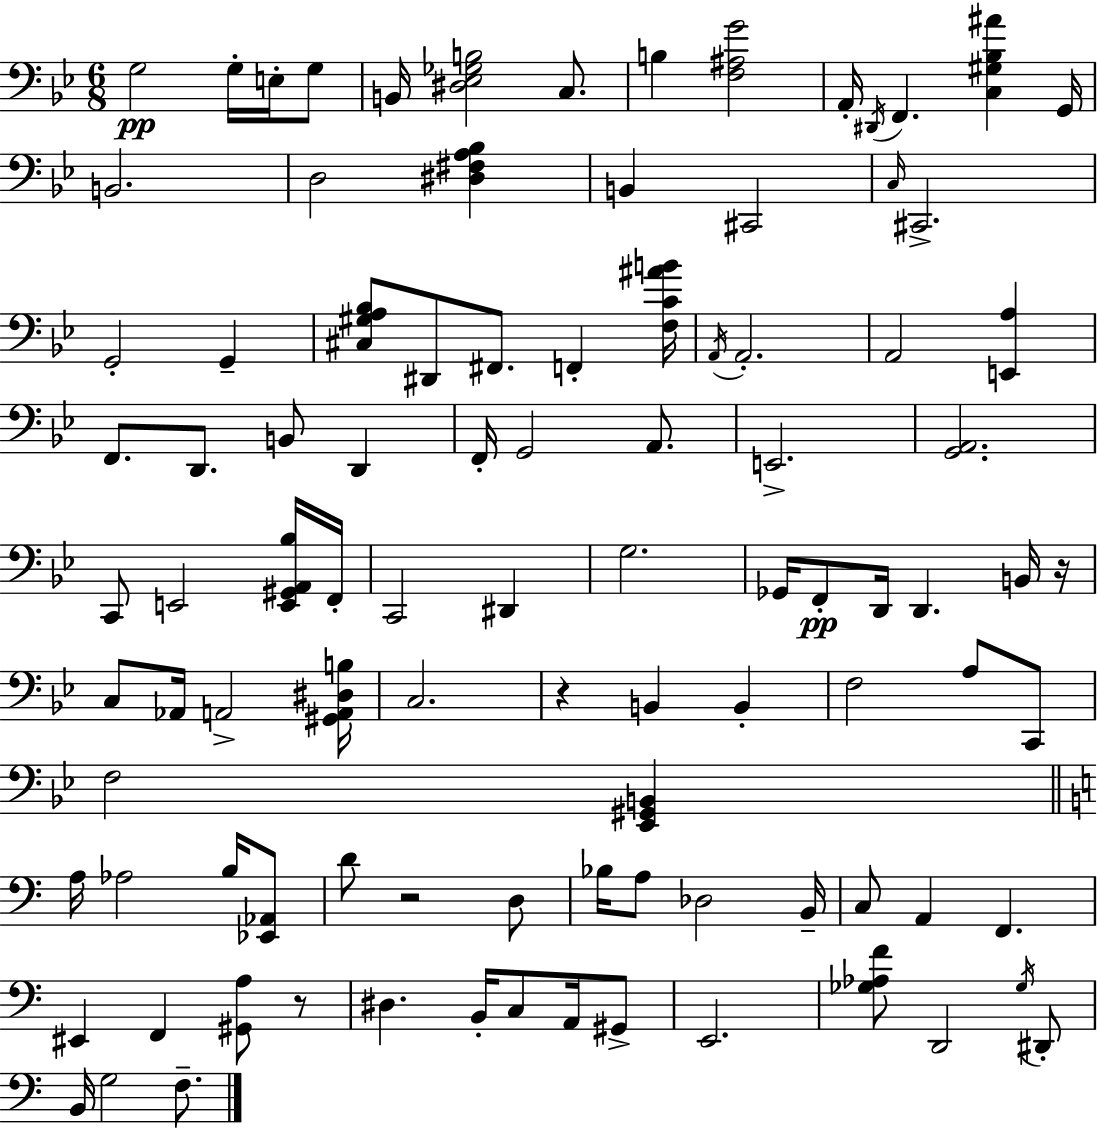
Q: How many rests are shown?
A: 4